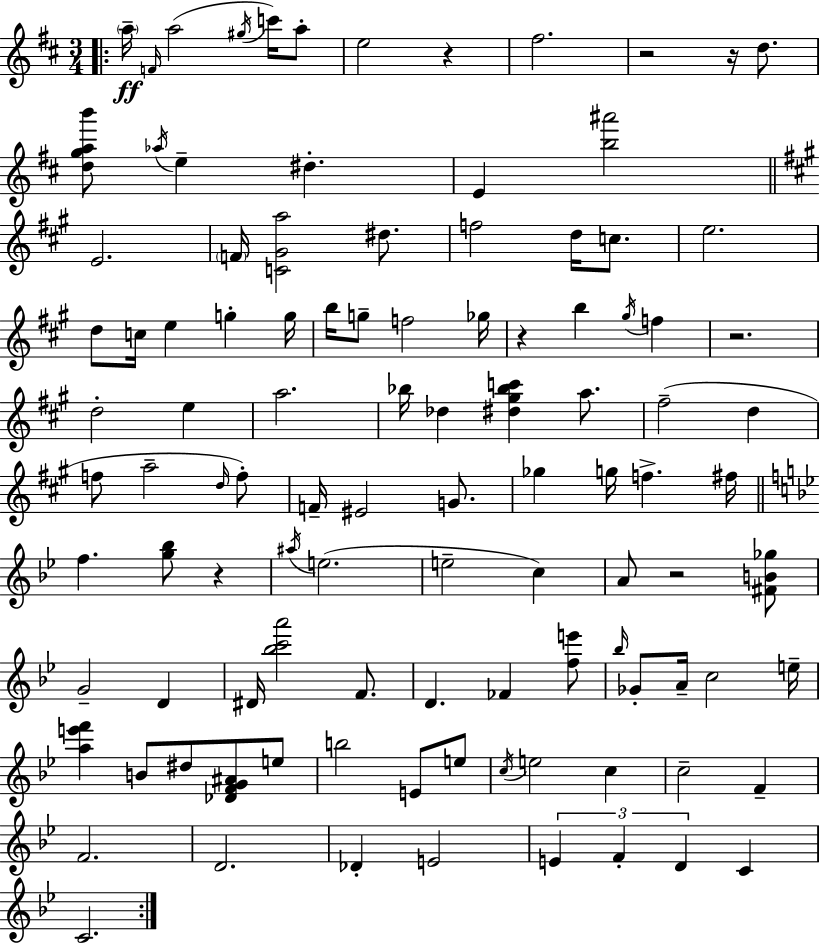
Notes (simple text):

A5/s {F4/s} A5/h {G#5/s} C6/s A5/e E5/h R/q F#5/h. R/h R/s D5/e. [D5,G5,A5,B6]/e {Ab5/s} E5/q D#5/q. E4/q [B5,A#6]/h E4/h. F4/s [C4,G#4,A5]/h D#5/e. F5/h D5/s C5/e. E5/h. D5/e C5/s E5/q G5/q G5/s B5/s G5/e F5/h Gb5/s R/q B5/q {G#5/s} F5/q R/h. D5/h E5/q A5/h. Bb5/s Db5/q [D#5,G#5,Bb5,C6]/q A5/e. F#5/h D5/q F5/e A5/h {D5/s} F5/e F4/s E#4/h G4/e. Gb5/q G5/s F5/q. F#5/s F5/q. [G5,Bb5]/e R/q {A#5/s} E5/h. E5/h C5/q A4/e R/h [F#4,B4,Gb5]/e G4/h D4/q D#4/s [Bb5,C6,A6]/h F4/e. D4/q. Fb4/q [F5,E6]/e {Bb5/s} Gb4/e A4/s C5/h E5/s [A5,E6,F6]/q B4/e D#5/e [Db4,F4,G4,A#4]/e E5/e B5/h E4/e E5/e {C5/s} E5/h C5/q C5/h F4/q F4/h. D4/h. Db4/q E4/h 3(E4/q F4/q D4/q) C4/q C4/h.